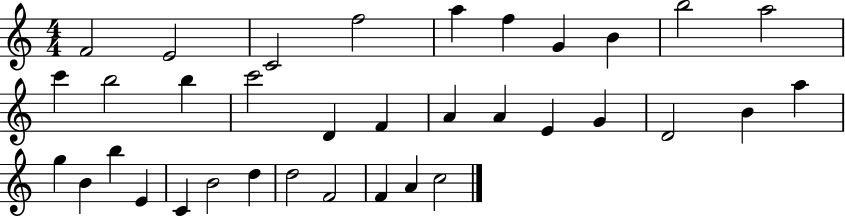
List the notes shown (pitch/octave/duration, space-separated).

F4/h E4/h C4/h F5/h A5/q F5/q G4/q B4/q B5/h A5/h C6/q B5/h B5/q C6/h D4/q F4/q A4/q A4/q E4/q G4/q D4/h B4/q A5/q G5/q B4/q B5/q E4/q C4/q B4/h D5/q D5/h F4/h F4/q A4/q C5/h